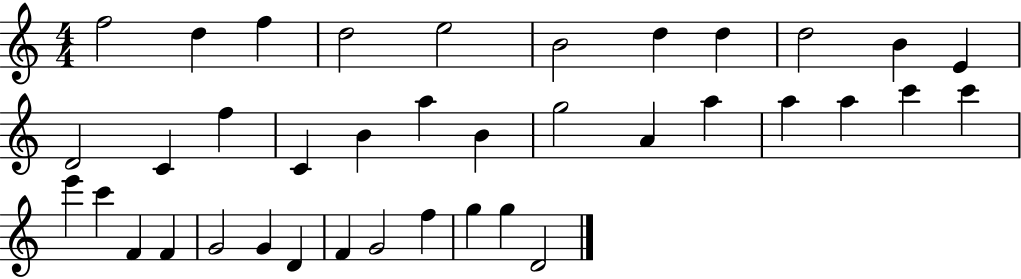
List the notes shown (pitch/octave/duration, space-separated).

F5/h D5/q F5/q D5/h E5/h B4/h D5/q D5/q D5/h B4/q E4/q D4/h C4/q F5/q C4/q B4/q A5/q B4/q G5/h A4/q A5/q A5/q A5/q C6/q C6/q E6/q C6/q F4/q F4/q G4/h G4/q D4/q F4/q G4/h F5/q G5/q G5/q D4/h